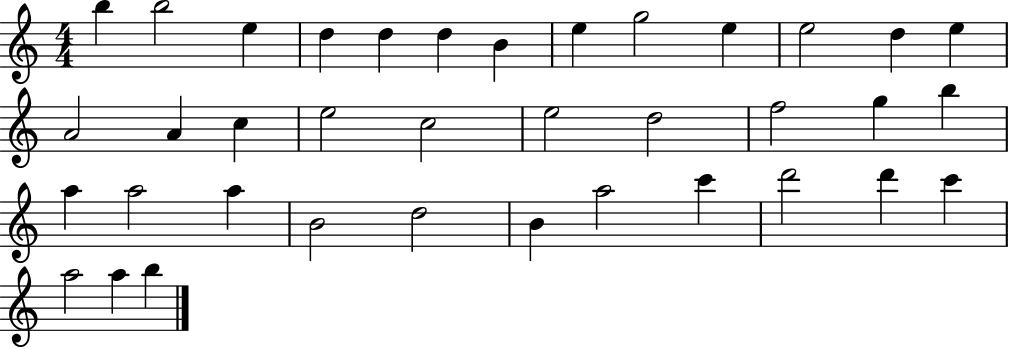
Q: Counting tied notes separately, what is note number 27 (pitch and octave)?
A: B4